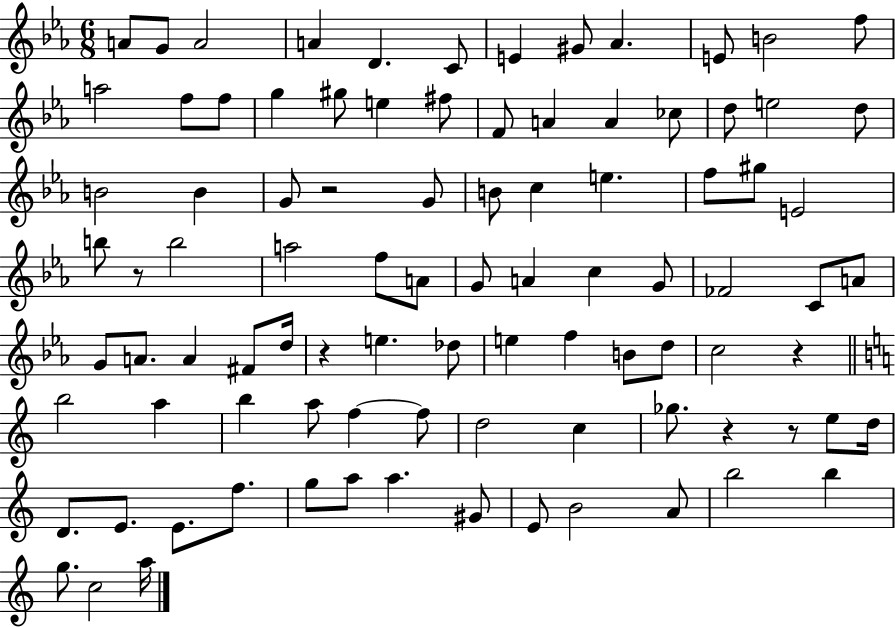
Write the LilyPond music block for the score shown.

{
  \clef treble
  \numericTimeSignature
  \time 6/8
  \key ees \major
  a'8 g'8 a'2 | a'4 d'4. c'8 | e'4 gis'8 aes'4. | e'8 b'2 f''8 | \break a''2 f''8 f''8 | g''4 gis''8 e''4 fis''8 | f'8 a'4 a'4 ces''8 | d''8 e''2 d''8 | \break b'2 b'4 | g'8 r2 g'8 | b'8 c''4 e''4. | f''8 gis''8 e'2 | \break b''8 r8 b''2 | a''2 f''8 a'8 | g'8 a'4 c''4 g'8 | fes'2 c'8 a'8 | \break g'8 a'8. a'4 fis'8 d''16 | r4 e''4. des''8 | e''4 f''4 b'8 d''8 | c''2 r4 | \break \bar "||" \break \key c \major b''2 a''4 | b''4 a''8 f''4~ f''8 | d''2 c''4 | ges''8. r4 r8 e''8 d''16 | \break d'8. e'8. e'8. f''8. | g''8 a''8 a''4. gis'8 | e'8 b'2 a'8 | b''2 b''4 | \break g''8. c''2 a''16 | \bar "|."
}